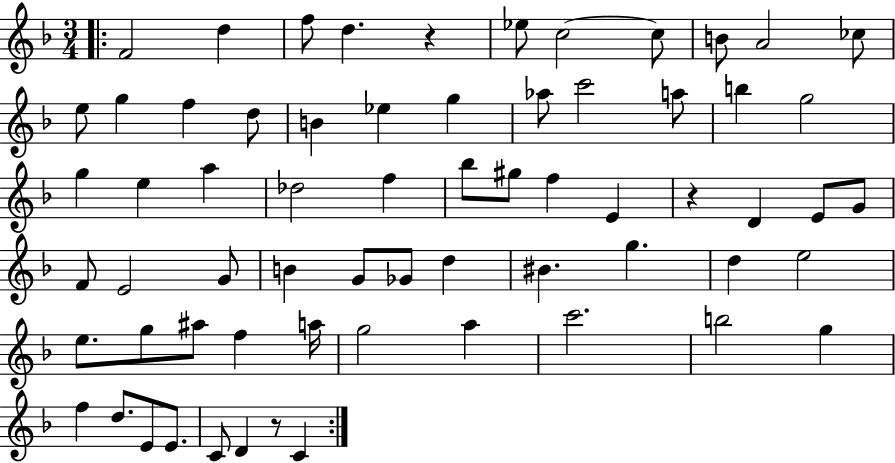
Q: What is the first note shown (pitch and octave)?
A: F4